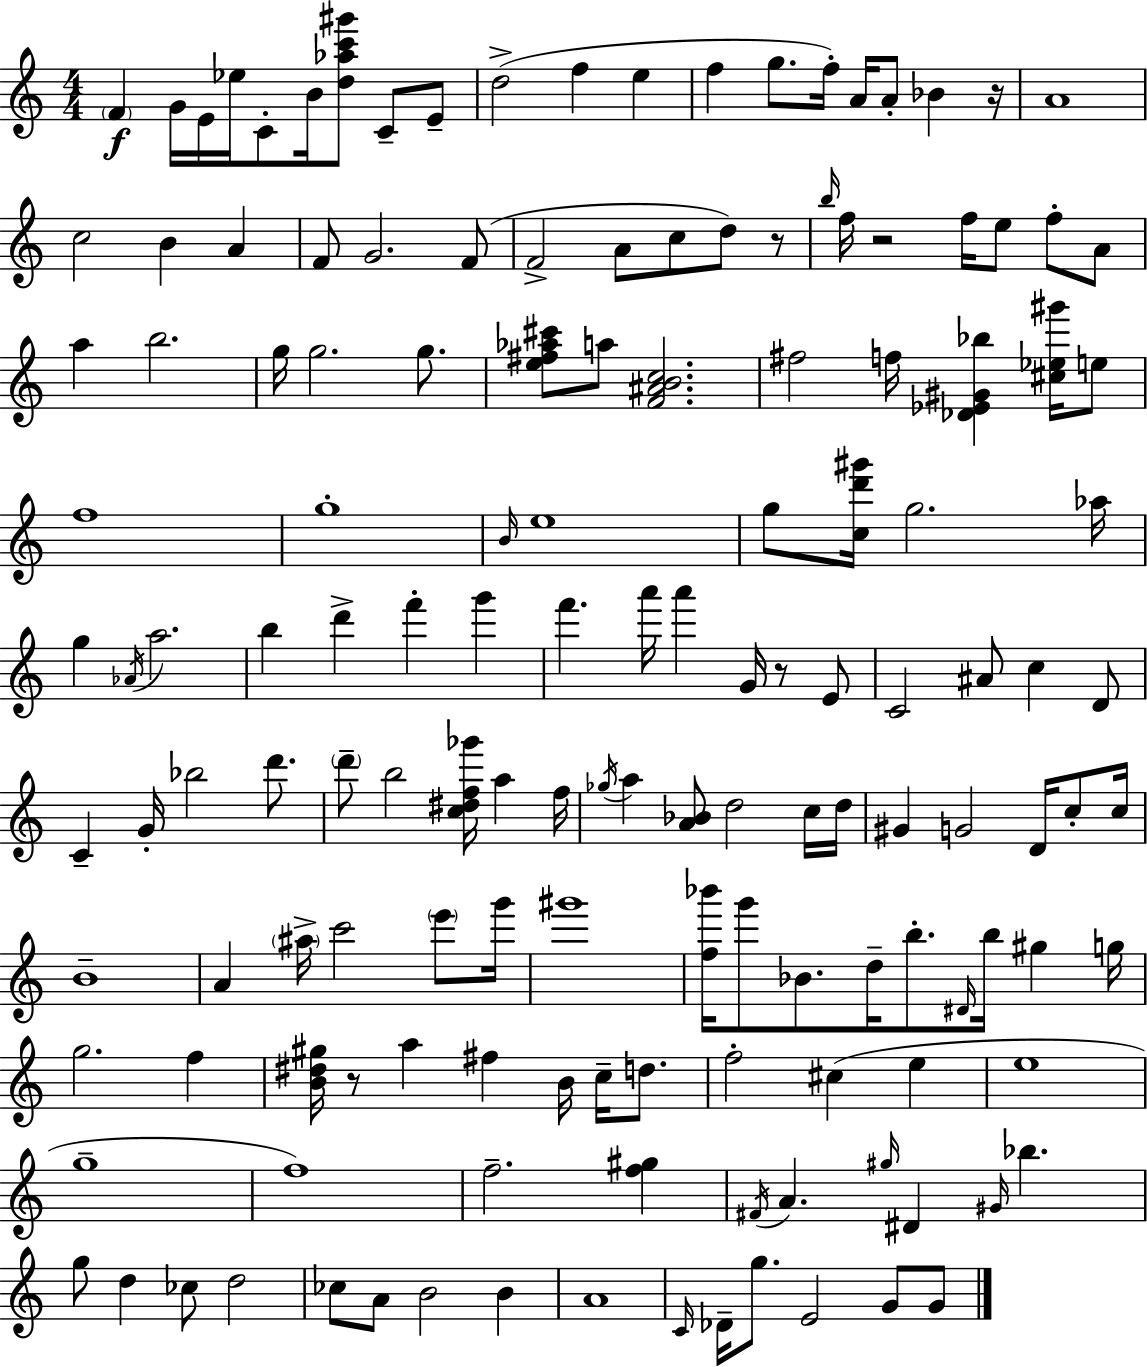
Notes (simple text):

F4/q G4/s E4/s Eb5/s C4/e B4/s [D5,Ab5,C6,G#6]/e C4/e E4/e D5/h F5/q E5/q F5/q G5/e. F5/s A4/s A4/e Bb4/q R/s A4/w C5/h B4/q A4/q F4/e G4/h. F4/e F4/h A4/e C5/e D5/e R/e {B5/s} F5/s R/h F5/s E5/e F5/e A4/e A5/q B5/h. G5/s G5/h. G5/e. [E5,F#5,Ab5,C#6]/e A5/e [F4,A#4,B4,C5]/h. F#5/h F5/s [Db4,Eb4,G#4,Bb5]/q [C#5,Eb5,G#6]/s E5/e F5/w G5/w {B4/s} E5/w G5/e [C5,D6,G#6]/s G5/h. Ab5/s G5/q {Ab4/s} A5/h. B5/q D6/q F6/q G6/q F6/q. A6/s A6/q G4/s R/e E4/e C4/h A#4/e C5/q D4/e C4/q G4/s Bb5/h D6/e. D6/e B5/h [C5,D#5,F5,Gb6]/s A5/q F5/s {Gb5/s} A5/q [A4,Bb4]/e D5/h C5/s D5/s G#4/q G4/h D4/s C5/e C5/s B4/w A4/q A#5/s C6/h E6/e G6/s G#6/w [F5,Bb6]/s G6/e Bb4/e. D5/s B5/e. {D#4/s} B5/s G#5/q G5/s G5/h. F5/q [B4,D#5,G#5]/s R/e A5/q F#5/q B4/s C5/s D5/e. F5/h C#5/q E5/q E5/w G5/w F5/w F5/h. [F5,G#5]/q {F#4/s} A4/q. {G#5/s} D#4/q {G#4/s} Bb5/q. G5/e D5/q Cb5/e D5/h Cb5/e A4/e B4/h B4/q A4/w {C4/s} Db4/s G5/e. E4/h G4/e G4/e